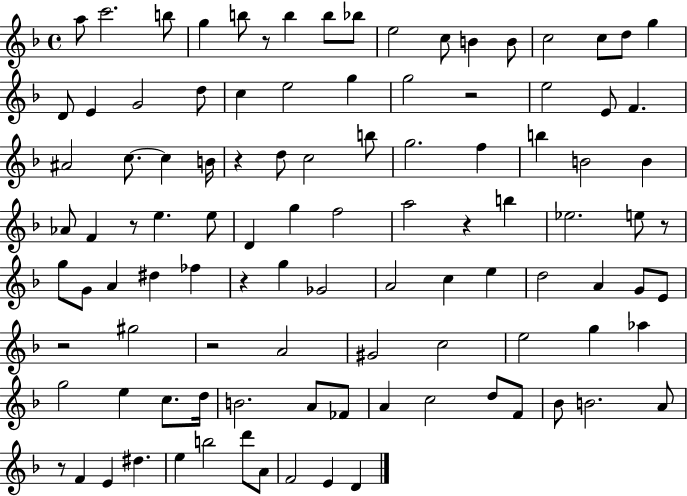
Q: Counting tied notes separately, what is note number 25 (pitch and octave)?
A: E5